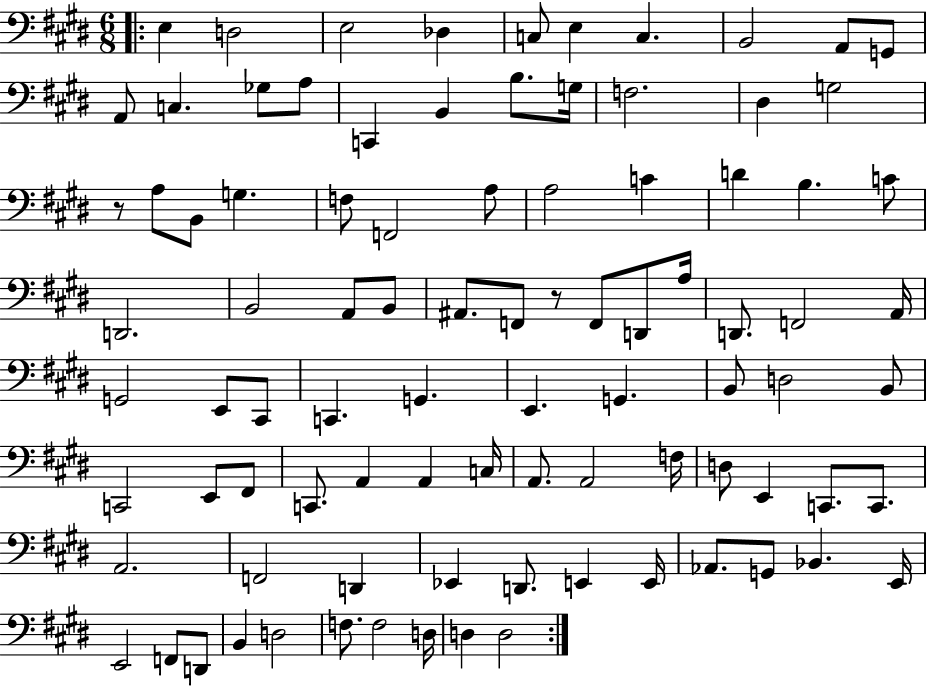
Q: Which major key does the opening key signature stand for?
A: E major